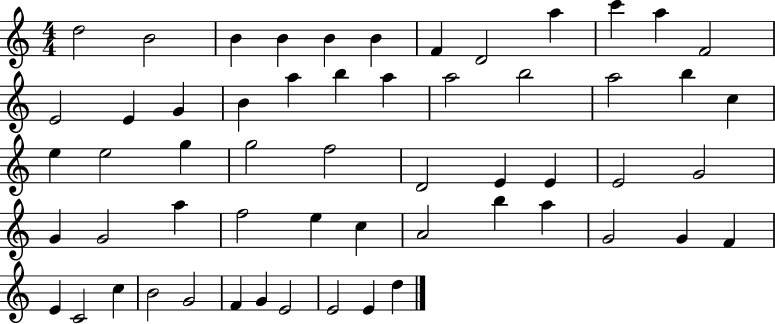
{
  \clef treble
  \numericTimeSignature
  \time 4/4
  \key c \major
  d''2 b'2 | b'4 b'4 b'4 b'4 | f'4 d'2 a''4 | c'''4 a''4 f'2 | \break e'2 e'4 g'4 | b'4 a''4 b''4 a''4 | a''2 b''2 | a''2 b''4 c''4 | \break e''4 e''2 g''4 | g''2 f''2 | d'2 e'4 e'4 | e'2 g'2 | \break g'4 g'2 a''4 | f''2 e''4 c''4 | a'2 b''4 a''4 | g'2 g'4 f'4 | \break e'4 c'2 c''4 | b'2 g'2 | f'4 g'4 e'2 | e'2 e'4 d''4 | \break \bar "|."
}